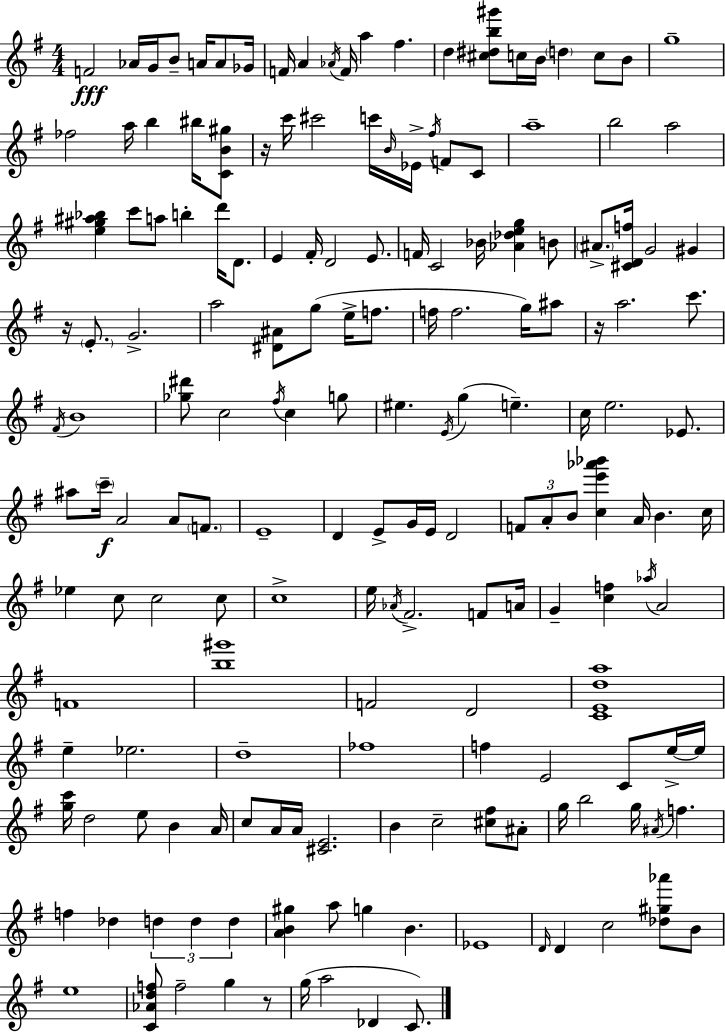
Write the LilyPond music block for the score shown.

{
  \clef treble
  \numericTimeSignature
  \time 4/4
  \key e \minor
  f'2\fff aes'16 g'16 b'8-- a'16 a'8 ges'16 | f'16 a'4 \acciaccatura { aes'16 } f'16 a''4 fis''4. | d''4 <cis'' dis'' b'' gis'''>8 c''16 b'16 \parenthesize d''4 c''8 b'8 | g''1-- | \break fes''2 a''16 b''4 bis''16 <c' b' gis''>8 | r16 c'''16 cis'''2 c'''16 \grace { b'16 } ees'16-> \acciaccatura { fis''16 } f'8 c'8 | a''1-- | b''2 a''2 | \break <e'' gis'' ais'' bes''>4 c'''8 a''8 b''4-. d'''16 d'8. | e'4 fis'16-. d'2 e'8. | f'16 c'2 bes'16 <aes' des'' e'' g''>4 b'8 | \parenthesize ais'8.-> <cis' d' f''>16 g'2 gis'4 | \break r16 \parenthesize e'8.-. g'2.-> | a''2 <dis' ais'>8 g''8( e''16-> f''8. | f''16 f''2. g''16) ais''8 | r16 a''2. c'''8. | \break \acciaccatura { fis'16 } b'1 | <ges'' dis'''>8 c''2 \acciaccatura { fis''16 } c''4 g''8 | eis''4. \acciaccatura { e'16 }( g''4 e''4.--) | c''16 e''2. ees'8. | \break ais''8 \parenthesize c'''16--\f a'2 a'8 \parenthesize f'8. | e'1-- | d'4 e'8-> g'16 e'16 d'2 | \tuplet 3/2 { f'8 a'8-. b'8 } <c'' e''' aes''' bes'''>4 a'16 b'4. c''16 | \break ees''4 c''8 c''2 c''8 | c''1-> | e''16 \acciaccatura { aes'16 } fis'2.-> f'8 a'16 | g'4-- <c'' f''>4 \acciaccatura { aes''16 } a'2 | \break f'1 | <b'' gis'''>1 | f'2 d'2 | <c' e' d'' a''>1 | \break e''4-- ees''2. | d''1-- | fes''1 | f''4 e'2 c'8 e''16->~ e''16 | \break <g'' c'''>16 d''2 e''8 b'4 a'16 | c''8 a'16 a'16 <cis' e'>2. | b'4 c''2-- <cis'' fis''>8 ais'8-. | g''16 b''2 g''16 \acciaccatura { ais'16 } f''4. | \break f''4 des''4 \tuplet 3/2 { d''4 d''4 d''4 } | <a' b' gis''>4 a''8 g''4 b'4. | ees'1 | \grace { d'16 } d'4 c''2 <des'' gis'' aes'''>8 b'8 | \break e''1 | <c' aes' d'' f''>8 f''2-- g''4 r8 | g''16( a''2 des'4 c'8.) | \bar "|."
}